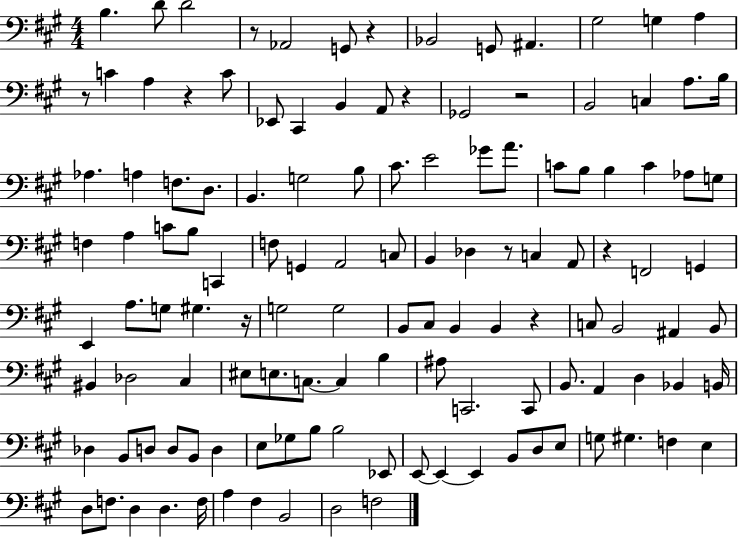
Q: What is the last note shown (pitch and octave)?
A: F3